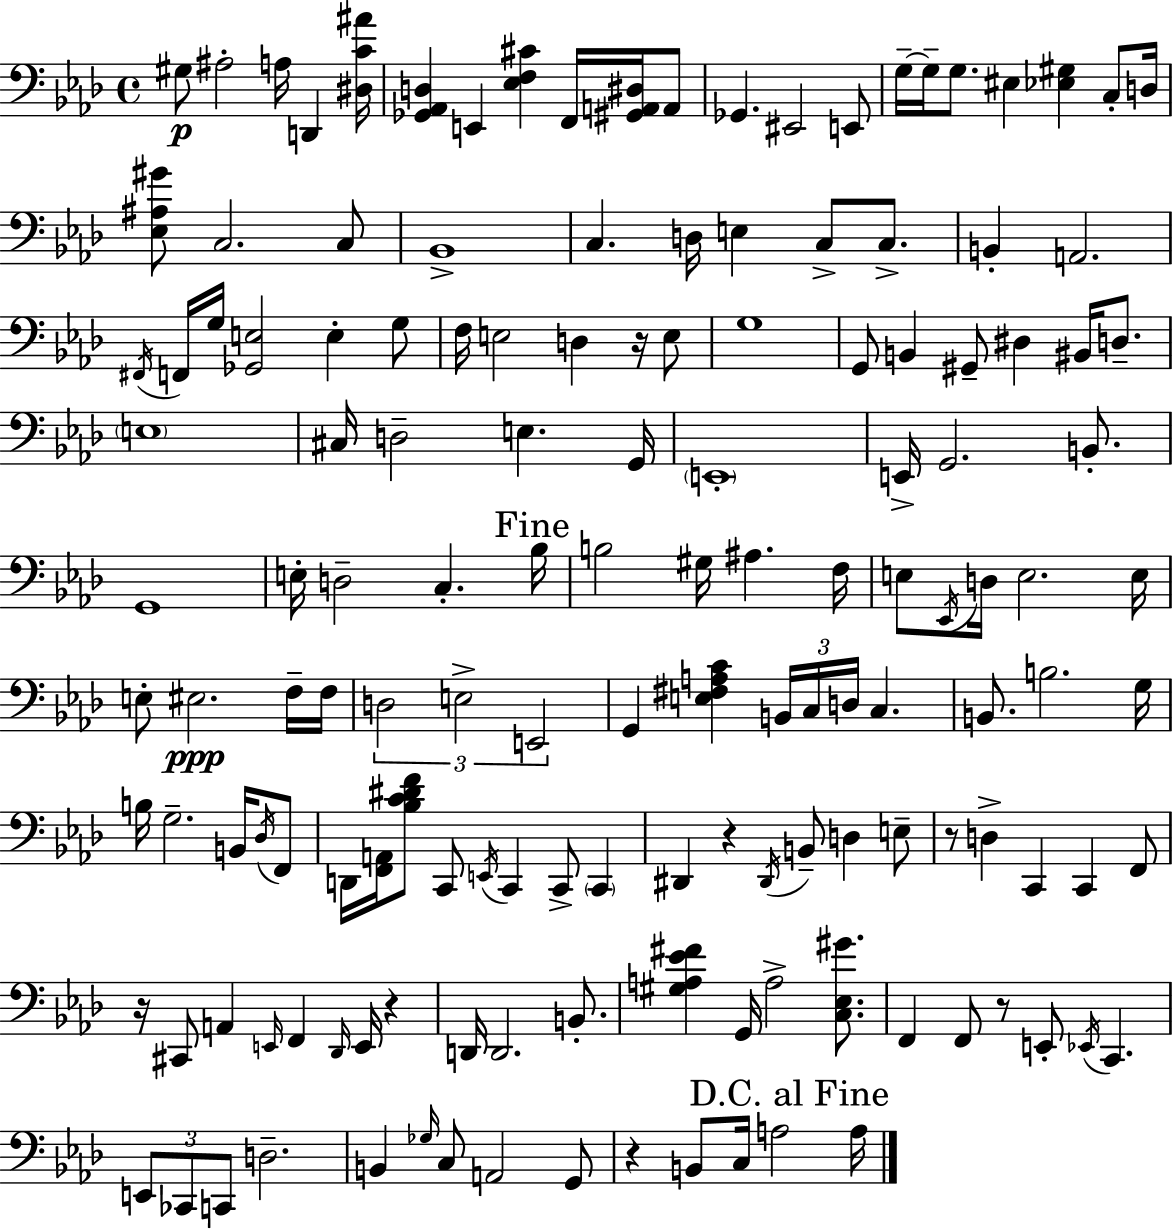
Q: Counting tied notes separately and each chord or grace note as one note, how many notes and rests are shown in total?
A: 148